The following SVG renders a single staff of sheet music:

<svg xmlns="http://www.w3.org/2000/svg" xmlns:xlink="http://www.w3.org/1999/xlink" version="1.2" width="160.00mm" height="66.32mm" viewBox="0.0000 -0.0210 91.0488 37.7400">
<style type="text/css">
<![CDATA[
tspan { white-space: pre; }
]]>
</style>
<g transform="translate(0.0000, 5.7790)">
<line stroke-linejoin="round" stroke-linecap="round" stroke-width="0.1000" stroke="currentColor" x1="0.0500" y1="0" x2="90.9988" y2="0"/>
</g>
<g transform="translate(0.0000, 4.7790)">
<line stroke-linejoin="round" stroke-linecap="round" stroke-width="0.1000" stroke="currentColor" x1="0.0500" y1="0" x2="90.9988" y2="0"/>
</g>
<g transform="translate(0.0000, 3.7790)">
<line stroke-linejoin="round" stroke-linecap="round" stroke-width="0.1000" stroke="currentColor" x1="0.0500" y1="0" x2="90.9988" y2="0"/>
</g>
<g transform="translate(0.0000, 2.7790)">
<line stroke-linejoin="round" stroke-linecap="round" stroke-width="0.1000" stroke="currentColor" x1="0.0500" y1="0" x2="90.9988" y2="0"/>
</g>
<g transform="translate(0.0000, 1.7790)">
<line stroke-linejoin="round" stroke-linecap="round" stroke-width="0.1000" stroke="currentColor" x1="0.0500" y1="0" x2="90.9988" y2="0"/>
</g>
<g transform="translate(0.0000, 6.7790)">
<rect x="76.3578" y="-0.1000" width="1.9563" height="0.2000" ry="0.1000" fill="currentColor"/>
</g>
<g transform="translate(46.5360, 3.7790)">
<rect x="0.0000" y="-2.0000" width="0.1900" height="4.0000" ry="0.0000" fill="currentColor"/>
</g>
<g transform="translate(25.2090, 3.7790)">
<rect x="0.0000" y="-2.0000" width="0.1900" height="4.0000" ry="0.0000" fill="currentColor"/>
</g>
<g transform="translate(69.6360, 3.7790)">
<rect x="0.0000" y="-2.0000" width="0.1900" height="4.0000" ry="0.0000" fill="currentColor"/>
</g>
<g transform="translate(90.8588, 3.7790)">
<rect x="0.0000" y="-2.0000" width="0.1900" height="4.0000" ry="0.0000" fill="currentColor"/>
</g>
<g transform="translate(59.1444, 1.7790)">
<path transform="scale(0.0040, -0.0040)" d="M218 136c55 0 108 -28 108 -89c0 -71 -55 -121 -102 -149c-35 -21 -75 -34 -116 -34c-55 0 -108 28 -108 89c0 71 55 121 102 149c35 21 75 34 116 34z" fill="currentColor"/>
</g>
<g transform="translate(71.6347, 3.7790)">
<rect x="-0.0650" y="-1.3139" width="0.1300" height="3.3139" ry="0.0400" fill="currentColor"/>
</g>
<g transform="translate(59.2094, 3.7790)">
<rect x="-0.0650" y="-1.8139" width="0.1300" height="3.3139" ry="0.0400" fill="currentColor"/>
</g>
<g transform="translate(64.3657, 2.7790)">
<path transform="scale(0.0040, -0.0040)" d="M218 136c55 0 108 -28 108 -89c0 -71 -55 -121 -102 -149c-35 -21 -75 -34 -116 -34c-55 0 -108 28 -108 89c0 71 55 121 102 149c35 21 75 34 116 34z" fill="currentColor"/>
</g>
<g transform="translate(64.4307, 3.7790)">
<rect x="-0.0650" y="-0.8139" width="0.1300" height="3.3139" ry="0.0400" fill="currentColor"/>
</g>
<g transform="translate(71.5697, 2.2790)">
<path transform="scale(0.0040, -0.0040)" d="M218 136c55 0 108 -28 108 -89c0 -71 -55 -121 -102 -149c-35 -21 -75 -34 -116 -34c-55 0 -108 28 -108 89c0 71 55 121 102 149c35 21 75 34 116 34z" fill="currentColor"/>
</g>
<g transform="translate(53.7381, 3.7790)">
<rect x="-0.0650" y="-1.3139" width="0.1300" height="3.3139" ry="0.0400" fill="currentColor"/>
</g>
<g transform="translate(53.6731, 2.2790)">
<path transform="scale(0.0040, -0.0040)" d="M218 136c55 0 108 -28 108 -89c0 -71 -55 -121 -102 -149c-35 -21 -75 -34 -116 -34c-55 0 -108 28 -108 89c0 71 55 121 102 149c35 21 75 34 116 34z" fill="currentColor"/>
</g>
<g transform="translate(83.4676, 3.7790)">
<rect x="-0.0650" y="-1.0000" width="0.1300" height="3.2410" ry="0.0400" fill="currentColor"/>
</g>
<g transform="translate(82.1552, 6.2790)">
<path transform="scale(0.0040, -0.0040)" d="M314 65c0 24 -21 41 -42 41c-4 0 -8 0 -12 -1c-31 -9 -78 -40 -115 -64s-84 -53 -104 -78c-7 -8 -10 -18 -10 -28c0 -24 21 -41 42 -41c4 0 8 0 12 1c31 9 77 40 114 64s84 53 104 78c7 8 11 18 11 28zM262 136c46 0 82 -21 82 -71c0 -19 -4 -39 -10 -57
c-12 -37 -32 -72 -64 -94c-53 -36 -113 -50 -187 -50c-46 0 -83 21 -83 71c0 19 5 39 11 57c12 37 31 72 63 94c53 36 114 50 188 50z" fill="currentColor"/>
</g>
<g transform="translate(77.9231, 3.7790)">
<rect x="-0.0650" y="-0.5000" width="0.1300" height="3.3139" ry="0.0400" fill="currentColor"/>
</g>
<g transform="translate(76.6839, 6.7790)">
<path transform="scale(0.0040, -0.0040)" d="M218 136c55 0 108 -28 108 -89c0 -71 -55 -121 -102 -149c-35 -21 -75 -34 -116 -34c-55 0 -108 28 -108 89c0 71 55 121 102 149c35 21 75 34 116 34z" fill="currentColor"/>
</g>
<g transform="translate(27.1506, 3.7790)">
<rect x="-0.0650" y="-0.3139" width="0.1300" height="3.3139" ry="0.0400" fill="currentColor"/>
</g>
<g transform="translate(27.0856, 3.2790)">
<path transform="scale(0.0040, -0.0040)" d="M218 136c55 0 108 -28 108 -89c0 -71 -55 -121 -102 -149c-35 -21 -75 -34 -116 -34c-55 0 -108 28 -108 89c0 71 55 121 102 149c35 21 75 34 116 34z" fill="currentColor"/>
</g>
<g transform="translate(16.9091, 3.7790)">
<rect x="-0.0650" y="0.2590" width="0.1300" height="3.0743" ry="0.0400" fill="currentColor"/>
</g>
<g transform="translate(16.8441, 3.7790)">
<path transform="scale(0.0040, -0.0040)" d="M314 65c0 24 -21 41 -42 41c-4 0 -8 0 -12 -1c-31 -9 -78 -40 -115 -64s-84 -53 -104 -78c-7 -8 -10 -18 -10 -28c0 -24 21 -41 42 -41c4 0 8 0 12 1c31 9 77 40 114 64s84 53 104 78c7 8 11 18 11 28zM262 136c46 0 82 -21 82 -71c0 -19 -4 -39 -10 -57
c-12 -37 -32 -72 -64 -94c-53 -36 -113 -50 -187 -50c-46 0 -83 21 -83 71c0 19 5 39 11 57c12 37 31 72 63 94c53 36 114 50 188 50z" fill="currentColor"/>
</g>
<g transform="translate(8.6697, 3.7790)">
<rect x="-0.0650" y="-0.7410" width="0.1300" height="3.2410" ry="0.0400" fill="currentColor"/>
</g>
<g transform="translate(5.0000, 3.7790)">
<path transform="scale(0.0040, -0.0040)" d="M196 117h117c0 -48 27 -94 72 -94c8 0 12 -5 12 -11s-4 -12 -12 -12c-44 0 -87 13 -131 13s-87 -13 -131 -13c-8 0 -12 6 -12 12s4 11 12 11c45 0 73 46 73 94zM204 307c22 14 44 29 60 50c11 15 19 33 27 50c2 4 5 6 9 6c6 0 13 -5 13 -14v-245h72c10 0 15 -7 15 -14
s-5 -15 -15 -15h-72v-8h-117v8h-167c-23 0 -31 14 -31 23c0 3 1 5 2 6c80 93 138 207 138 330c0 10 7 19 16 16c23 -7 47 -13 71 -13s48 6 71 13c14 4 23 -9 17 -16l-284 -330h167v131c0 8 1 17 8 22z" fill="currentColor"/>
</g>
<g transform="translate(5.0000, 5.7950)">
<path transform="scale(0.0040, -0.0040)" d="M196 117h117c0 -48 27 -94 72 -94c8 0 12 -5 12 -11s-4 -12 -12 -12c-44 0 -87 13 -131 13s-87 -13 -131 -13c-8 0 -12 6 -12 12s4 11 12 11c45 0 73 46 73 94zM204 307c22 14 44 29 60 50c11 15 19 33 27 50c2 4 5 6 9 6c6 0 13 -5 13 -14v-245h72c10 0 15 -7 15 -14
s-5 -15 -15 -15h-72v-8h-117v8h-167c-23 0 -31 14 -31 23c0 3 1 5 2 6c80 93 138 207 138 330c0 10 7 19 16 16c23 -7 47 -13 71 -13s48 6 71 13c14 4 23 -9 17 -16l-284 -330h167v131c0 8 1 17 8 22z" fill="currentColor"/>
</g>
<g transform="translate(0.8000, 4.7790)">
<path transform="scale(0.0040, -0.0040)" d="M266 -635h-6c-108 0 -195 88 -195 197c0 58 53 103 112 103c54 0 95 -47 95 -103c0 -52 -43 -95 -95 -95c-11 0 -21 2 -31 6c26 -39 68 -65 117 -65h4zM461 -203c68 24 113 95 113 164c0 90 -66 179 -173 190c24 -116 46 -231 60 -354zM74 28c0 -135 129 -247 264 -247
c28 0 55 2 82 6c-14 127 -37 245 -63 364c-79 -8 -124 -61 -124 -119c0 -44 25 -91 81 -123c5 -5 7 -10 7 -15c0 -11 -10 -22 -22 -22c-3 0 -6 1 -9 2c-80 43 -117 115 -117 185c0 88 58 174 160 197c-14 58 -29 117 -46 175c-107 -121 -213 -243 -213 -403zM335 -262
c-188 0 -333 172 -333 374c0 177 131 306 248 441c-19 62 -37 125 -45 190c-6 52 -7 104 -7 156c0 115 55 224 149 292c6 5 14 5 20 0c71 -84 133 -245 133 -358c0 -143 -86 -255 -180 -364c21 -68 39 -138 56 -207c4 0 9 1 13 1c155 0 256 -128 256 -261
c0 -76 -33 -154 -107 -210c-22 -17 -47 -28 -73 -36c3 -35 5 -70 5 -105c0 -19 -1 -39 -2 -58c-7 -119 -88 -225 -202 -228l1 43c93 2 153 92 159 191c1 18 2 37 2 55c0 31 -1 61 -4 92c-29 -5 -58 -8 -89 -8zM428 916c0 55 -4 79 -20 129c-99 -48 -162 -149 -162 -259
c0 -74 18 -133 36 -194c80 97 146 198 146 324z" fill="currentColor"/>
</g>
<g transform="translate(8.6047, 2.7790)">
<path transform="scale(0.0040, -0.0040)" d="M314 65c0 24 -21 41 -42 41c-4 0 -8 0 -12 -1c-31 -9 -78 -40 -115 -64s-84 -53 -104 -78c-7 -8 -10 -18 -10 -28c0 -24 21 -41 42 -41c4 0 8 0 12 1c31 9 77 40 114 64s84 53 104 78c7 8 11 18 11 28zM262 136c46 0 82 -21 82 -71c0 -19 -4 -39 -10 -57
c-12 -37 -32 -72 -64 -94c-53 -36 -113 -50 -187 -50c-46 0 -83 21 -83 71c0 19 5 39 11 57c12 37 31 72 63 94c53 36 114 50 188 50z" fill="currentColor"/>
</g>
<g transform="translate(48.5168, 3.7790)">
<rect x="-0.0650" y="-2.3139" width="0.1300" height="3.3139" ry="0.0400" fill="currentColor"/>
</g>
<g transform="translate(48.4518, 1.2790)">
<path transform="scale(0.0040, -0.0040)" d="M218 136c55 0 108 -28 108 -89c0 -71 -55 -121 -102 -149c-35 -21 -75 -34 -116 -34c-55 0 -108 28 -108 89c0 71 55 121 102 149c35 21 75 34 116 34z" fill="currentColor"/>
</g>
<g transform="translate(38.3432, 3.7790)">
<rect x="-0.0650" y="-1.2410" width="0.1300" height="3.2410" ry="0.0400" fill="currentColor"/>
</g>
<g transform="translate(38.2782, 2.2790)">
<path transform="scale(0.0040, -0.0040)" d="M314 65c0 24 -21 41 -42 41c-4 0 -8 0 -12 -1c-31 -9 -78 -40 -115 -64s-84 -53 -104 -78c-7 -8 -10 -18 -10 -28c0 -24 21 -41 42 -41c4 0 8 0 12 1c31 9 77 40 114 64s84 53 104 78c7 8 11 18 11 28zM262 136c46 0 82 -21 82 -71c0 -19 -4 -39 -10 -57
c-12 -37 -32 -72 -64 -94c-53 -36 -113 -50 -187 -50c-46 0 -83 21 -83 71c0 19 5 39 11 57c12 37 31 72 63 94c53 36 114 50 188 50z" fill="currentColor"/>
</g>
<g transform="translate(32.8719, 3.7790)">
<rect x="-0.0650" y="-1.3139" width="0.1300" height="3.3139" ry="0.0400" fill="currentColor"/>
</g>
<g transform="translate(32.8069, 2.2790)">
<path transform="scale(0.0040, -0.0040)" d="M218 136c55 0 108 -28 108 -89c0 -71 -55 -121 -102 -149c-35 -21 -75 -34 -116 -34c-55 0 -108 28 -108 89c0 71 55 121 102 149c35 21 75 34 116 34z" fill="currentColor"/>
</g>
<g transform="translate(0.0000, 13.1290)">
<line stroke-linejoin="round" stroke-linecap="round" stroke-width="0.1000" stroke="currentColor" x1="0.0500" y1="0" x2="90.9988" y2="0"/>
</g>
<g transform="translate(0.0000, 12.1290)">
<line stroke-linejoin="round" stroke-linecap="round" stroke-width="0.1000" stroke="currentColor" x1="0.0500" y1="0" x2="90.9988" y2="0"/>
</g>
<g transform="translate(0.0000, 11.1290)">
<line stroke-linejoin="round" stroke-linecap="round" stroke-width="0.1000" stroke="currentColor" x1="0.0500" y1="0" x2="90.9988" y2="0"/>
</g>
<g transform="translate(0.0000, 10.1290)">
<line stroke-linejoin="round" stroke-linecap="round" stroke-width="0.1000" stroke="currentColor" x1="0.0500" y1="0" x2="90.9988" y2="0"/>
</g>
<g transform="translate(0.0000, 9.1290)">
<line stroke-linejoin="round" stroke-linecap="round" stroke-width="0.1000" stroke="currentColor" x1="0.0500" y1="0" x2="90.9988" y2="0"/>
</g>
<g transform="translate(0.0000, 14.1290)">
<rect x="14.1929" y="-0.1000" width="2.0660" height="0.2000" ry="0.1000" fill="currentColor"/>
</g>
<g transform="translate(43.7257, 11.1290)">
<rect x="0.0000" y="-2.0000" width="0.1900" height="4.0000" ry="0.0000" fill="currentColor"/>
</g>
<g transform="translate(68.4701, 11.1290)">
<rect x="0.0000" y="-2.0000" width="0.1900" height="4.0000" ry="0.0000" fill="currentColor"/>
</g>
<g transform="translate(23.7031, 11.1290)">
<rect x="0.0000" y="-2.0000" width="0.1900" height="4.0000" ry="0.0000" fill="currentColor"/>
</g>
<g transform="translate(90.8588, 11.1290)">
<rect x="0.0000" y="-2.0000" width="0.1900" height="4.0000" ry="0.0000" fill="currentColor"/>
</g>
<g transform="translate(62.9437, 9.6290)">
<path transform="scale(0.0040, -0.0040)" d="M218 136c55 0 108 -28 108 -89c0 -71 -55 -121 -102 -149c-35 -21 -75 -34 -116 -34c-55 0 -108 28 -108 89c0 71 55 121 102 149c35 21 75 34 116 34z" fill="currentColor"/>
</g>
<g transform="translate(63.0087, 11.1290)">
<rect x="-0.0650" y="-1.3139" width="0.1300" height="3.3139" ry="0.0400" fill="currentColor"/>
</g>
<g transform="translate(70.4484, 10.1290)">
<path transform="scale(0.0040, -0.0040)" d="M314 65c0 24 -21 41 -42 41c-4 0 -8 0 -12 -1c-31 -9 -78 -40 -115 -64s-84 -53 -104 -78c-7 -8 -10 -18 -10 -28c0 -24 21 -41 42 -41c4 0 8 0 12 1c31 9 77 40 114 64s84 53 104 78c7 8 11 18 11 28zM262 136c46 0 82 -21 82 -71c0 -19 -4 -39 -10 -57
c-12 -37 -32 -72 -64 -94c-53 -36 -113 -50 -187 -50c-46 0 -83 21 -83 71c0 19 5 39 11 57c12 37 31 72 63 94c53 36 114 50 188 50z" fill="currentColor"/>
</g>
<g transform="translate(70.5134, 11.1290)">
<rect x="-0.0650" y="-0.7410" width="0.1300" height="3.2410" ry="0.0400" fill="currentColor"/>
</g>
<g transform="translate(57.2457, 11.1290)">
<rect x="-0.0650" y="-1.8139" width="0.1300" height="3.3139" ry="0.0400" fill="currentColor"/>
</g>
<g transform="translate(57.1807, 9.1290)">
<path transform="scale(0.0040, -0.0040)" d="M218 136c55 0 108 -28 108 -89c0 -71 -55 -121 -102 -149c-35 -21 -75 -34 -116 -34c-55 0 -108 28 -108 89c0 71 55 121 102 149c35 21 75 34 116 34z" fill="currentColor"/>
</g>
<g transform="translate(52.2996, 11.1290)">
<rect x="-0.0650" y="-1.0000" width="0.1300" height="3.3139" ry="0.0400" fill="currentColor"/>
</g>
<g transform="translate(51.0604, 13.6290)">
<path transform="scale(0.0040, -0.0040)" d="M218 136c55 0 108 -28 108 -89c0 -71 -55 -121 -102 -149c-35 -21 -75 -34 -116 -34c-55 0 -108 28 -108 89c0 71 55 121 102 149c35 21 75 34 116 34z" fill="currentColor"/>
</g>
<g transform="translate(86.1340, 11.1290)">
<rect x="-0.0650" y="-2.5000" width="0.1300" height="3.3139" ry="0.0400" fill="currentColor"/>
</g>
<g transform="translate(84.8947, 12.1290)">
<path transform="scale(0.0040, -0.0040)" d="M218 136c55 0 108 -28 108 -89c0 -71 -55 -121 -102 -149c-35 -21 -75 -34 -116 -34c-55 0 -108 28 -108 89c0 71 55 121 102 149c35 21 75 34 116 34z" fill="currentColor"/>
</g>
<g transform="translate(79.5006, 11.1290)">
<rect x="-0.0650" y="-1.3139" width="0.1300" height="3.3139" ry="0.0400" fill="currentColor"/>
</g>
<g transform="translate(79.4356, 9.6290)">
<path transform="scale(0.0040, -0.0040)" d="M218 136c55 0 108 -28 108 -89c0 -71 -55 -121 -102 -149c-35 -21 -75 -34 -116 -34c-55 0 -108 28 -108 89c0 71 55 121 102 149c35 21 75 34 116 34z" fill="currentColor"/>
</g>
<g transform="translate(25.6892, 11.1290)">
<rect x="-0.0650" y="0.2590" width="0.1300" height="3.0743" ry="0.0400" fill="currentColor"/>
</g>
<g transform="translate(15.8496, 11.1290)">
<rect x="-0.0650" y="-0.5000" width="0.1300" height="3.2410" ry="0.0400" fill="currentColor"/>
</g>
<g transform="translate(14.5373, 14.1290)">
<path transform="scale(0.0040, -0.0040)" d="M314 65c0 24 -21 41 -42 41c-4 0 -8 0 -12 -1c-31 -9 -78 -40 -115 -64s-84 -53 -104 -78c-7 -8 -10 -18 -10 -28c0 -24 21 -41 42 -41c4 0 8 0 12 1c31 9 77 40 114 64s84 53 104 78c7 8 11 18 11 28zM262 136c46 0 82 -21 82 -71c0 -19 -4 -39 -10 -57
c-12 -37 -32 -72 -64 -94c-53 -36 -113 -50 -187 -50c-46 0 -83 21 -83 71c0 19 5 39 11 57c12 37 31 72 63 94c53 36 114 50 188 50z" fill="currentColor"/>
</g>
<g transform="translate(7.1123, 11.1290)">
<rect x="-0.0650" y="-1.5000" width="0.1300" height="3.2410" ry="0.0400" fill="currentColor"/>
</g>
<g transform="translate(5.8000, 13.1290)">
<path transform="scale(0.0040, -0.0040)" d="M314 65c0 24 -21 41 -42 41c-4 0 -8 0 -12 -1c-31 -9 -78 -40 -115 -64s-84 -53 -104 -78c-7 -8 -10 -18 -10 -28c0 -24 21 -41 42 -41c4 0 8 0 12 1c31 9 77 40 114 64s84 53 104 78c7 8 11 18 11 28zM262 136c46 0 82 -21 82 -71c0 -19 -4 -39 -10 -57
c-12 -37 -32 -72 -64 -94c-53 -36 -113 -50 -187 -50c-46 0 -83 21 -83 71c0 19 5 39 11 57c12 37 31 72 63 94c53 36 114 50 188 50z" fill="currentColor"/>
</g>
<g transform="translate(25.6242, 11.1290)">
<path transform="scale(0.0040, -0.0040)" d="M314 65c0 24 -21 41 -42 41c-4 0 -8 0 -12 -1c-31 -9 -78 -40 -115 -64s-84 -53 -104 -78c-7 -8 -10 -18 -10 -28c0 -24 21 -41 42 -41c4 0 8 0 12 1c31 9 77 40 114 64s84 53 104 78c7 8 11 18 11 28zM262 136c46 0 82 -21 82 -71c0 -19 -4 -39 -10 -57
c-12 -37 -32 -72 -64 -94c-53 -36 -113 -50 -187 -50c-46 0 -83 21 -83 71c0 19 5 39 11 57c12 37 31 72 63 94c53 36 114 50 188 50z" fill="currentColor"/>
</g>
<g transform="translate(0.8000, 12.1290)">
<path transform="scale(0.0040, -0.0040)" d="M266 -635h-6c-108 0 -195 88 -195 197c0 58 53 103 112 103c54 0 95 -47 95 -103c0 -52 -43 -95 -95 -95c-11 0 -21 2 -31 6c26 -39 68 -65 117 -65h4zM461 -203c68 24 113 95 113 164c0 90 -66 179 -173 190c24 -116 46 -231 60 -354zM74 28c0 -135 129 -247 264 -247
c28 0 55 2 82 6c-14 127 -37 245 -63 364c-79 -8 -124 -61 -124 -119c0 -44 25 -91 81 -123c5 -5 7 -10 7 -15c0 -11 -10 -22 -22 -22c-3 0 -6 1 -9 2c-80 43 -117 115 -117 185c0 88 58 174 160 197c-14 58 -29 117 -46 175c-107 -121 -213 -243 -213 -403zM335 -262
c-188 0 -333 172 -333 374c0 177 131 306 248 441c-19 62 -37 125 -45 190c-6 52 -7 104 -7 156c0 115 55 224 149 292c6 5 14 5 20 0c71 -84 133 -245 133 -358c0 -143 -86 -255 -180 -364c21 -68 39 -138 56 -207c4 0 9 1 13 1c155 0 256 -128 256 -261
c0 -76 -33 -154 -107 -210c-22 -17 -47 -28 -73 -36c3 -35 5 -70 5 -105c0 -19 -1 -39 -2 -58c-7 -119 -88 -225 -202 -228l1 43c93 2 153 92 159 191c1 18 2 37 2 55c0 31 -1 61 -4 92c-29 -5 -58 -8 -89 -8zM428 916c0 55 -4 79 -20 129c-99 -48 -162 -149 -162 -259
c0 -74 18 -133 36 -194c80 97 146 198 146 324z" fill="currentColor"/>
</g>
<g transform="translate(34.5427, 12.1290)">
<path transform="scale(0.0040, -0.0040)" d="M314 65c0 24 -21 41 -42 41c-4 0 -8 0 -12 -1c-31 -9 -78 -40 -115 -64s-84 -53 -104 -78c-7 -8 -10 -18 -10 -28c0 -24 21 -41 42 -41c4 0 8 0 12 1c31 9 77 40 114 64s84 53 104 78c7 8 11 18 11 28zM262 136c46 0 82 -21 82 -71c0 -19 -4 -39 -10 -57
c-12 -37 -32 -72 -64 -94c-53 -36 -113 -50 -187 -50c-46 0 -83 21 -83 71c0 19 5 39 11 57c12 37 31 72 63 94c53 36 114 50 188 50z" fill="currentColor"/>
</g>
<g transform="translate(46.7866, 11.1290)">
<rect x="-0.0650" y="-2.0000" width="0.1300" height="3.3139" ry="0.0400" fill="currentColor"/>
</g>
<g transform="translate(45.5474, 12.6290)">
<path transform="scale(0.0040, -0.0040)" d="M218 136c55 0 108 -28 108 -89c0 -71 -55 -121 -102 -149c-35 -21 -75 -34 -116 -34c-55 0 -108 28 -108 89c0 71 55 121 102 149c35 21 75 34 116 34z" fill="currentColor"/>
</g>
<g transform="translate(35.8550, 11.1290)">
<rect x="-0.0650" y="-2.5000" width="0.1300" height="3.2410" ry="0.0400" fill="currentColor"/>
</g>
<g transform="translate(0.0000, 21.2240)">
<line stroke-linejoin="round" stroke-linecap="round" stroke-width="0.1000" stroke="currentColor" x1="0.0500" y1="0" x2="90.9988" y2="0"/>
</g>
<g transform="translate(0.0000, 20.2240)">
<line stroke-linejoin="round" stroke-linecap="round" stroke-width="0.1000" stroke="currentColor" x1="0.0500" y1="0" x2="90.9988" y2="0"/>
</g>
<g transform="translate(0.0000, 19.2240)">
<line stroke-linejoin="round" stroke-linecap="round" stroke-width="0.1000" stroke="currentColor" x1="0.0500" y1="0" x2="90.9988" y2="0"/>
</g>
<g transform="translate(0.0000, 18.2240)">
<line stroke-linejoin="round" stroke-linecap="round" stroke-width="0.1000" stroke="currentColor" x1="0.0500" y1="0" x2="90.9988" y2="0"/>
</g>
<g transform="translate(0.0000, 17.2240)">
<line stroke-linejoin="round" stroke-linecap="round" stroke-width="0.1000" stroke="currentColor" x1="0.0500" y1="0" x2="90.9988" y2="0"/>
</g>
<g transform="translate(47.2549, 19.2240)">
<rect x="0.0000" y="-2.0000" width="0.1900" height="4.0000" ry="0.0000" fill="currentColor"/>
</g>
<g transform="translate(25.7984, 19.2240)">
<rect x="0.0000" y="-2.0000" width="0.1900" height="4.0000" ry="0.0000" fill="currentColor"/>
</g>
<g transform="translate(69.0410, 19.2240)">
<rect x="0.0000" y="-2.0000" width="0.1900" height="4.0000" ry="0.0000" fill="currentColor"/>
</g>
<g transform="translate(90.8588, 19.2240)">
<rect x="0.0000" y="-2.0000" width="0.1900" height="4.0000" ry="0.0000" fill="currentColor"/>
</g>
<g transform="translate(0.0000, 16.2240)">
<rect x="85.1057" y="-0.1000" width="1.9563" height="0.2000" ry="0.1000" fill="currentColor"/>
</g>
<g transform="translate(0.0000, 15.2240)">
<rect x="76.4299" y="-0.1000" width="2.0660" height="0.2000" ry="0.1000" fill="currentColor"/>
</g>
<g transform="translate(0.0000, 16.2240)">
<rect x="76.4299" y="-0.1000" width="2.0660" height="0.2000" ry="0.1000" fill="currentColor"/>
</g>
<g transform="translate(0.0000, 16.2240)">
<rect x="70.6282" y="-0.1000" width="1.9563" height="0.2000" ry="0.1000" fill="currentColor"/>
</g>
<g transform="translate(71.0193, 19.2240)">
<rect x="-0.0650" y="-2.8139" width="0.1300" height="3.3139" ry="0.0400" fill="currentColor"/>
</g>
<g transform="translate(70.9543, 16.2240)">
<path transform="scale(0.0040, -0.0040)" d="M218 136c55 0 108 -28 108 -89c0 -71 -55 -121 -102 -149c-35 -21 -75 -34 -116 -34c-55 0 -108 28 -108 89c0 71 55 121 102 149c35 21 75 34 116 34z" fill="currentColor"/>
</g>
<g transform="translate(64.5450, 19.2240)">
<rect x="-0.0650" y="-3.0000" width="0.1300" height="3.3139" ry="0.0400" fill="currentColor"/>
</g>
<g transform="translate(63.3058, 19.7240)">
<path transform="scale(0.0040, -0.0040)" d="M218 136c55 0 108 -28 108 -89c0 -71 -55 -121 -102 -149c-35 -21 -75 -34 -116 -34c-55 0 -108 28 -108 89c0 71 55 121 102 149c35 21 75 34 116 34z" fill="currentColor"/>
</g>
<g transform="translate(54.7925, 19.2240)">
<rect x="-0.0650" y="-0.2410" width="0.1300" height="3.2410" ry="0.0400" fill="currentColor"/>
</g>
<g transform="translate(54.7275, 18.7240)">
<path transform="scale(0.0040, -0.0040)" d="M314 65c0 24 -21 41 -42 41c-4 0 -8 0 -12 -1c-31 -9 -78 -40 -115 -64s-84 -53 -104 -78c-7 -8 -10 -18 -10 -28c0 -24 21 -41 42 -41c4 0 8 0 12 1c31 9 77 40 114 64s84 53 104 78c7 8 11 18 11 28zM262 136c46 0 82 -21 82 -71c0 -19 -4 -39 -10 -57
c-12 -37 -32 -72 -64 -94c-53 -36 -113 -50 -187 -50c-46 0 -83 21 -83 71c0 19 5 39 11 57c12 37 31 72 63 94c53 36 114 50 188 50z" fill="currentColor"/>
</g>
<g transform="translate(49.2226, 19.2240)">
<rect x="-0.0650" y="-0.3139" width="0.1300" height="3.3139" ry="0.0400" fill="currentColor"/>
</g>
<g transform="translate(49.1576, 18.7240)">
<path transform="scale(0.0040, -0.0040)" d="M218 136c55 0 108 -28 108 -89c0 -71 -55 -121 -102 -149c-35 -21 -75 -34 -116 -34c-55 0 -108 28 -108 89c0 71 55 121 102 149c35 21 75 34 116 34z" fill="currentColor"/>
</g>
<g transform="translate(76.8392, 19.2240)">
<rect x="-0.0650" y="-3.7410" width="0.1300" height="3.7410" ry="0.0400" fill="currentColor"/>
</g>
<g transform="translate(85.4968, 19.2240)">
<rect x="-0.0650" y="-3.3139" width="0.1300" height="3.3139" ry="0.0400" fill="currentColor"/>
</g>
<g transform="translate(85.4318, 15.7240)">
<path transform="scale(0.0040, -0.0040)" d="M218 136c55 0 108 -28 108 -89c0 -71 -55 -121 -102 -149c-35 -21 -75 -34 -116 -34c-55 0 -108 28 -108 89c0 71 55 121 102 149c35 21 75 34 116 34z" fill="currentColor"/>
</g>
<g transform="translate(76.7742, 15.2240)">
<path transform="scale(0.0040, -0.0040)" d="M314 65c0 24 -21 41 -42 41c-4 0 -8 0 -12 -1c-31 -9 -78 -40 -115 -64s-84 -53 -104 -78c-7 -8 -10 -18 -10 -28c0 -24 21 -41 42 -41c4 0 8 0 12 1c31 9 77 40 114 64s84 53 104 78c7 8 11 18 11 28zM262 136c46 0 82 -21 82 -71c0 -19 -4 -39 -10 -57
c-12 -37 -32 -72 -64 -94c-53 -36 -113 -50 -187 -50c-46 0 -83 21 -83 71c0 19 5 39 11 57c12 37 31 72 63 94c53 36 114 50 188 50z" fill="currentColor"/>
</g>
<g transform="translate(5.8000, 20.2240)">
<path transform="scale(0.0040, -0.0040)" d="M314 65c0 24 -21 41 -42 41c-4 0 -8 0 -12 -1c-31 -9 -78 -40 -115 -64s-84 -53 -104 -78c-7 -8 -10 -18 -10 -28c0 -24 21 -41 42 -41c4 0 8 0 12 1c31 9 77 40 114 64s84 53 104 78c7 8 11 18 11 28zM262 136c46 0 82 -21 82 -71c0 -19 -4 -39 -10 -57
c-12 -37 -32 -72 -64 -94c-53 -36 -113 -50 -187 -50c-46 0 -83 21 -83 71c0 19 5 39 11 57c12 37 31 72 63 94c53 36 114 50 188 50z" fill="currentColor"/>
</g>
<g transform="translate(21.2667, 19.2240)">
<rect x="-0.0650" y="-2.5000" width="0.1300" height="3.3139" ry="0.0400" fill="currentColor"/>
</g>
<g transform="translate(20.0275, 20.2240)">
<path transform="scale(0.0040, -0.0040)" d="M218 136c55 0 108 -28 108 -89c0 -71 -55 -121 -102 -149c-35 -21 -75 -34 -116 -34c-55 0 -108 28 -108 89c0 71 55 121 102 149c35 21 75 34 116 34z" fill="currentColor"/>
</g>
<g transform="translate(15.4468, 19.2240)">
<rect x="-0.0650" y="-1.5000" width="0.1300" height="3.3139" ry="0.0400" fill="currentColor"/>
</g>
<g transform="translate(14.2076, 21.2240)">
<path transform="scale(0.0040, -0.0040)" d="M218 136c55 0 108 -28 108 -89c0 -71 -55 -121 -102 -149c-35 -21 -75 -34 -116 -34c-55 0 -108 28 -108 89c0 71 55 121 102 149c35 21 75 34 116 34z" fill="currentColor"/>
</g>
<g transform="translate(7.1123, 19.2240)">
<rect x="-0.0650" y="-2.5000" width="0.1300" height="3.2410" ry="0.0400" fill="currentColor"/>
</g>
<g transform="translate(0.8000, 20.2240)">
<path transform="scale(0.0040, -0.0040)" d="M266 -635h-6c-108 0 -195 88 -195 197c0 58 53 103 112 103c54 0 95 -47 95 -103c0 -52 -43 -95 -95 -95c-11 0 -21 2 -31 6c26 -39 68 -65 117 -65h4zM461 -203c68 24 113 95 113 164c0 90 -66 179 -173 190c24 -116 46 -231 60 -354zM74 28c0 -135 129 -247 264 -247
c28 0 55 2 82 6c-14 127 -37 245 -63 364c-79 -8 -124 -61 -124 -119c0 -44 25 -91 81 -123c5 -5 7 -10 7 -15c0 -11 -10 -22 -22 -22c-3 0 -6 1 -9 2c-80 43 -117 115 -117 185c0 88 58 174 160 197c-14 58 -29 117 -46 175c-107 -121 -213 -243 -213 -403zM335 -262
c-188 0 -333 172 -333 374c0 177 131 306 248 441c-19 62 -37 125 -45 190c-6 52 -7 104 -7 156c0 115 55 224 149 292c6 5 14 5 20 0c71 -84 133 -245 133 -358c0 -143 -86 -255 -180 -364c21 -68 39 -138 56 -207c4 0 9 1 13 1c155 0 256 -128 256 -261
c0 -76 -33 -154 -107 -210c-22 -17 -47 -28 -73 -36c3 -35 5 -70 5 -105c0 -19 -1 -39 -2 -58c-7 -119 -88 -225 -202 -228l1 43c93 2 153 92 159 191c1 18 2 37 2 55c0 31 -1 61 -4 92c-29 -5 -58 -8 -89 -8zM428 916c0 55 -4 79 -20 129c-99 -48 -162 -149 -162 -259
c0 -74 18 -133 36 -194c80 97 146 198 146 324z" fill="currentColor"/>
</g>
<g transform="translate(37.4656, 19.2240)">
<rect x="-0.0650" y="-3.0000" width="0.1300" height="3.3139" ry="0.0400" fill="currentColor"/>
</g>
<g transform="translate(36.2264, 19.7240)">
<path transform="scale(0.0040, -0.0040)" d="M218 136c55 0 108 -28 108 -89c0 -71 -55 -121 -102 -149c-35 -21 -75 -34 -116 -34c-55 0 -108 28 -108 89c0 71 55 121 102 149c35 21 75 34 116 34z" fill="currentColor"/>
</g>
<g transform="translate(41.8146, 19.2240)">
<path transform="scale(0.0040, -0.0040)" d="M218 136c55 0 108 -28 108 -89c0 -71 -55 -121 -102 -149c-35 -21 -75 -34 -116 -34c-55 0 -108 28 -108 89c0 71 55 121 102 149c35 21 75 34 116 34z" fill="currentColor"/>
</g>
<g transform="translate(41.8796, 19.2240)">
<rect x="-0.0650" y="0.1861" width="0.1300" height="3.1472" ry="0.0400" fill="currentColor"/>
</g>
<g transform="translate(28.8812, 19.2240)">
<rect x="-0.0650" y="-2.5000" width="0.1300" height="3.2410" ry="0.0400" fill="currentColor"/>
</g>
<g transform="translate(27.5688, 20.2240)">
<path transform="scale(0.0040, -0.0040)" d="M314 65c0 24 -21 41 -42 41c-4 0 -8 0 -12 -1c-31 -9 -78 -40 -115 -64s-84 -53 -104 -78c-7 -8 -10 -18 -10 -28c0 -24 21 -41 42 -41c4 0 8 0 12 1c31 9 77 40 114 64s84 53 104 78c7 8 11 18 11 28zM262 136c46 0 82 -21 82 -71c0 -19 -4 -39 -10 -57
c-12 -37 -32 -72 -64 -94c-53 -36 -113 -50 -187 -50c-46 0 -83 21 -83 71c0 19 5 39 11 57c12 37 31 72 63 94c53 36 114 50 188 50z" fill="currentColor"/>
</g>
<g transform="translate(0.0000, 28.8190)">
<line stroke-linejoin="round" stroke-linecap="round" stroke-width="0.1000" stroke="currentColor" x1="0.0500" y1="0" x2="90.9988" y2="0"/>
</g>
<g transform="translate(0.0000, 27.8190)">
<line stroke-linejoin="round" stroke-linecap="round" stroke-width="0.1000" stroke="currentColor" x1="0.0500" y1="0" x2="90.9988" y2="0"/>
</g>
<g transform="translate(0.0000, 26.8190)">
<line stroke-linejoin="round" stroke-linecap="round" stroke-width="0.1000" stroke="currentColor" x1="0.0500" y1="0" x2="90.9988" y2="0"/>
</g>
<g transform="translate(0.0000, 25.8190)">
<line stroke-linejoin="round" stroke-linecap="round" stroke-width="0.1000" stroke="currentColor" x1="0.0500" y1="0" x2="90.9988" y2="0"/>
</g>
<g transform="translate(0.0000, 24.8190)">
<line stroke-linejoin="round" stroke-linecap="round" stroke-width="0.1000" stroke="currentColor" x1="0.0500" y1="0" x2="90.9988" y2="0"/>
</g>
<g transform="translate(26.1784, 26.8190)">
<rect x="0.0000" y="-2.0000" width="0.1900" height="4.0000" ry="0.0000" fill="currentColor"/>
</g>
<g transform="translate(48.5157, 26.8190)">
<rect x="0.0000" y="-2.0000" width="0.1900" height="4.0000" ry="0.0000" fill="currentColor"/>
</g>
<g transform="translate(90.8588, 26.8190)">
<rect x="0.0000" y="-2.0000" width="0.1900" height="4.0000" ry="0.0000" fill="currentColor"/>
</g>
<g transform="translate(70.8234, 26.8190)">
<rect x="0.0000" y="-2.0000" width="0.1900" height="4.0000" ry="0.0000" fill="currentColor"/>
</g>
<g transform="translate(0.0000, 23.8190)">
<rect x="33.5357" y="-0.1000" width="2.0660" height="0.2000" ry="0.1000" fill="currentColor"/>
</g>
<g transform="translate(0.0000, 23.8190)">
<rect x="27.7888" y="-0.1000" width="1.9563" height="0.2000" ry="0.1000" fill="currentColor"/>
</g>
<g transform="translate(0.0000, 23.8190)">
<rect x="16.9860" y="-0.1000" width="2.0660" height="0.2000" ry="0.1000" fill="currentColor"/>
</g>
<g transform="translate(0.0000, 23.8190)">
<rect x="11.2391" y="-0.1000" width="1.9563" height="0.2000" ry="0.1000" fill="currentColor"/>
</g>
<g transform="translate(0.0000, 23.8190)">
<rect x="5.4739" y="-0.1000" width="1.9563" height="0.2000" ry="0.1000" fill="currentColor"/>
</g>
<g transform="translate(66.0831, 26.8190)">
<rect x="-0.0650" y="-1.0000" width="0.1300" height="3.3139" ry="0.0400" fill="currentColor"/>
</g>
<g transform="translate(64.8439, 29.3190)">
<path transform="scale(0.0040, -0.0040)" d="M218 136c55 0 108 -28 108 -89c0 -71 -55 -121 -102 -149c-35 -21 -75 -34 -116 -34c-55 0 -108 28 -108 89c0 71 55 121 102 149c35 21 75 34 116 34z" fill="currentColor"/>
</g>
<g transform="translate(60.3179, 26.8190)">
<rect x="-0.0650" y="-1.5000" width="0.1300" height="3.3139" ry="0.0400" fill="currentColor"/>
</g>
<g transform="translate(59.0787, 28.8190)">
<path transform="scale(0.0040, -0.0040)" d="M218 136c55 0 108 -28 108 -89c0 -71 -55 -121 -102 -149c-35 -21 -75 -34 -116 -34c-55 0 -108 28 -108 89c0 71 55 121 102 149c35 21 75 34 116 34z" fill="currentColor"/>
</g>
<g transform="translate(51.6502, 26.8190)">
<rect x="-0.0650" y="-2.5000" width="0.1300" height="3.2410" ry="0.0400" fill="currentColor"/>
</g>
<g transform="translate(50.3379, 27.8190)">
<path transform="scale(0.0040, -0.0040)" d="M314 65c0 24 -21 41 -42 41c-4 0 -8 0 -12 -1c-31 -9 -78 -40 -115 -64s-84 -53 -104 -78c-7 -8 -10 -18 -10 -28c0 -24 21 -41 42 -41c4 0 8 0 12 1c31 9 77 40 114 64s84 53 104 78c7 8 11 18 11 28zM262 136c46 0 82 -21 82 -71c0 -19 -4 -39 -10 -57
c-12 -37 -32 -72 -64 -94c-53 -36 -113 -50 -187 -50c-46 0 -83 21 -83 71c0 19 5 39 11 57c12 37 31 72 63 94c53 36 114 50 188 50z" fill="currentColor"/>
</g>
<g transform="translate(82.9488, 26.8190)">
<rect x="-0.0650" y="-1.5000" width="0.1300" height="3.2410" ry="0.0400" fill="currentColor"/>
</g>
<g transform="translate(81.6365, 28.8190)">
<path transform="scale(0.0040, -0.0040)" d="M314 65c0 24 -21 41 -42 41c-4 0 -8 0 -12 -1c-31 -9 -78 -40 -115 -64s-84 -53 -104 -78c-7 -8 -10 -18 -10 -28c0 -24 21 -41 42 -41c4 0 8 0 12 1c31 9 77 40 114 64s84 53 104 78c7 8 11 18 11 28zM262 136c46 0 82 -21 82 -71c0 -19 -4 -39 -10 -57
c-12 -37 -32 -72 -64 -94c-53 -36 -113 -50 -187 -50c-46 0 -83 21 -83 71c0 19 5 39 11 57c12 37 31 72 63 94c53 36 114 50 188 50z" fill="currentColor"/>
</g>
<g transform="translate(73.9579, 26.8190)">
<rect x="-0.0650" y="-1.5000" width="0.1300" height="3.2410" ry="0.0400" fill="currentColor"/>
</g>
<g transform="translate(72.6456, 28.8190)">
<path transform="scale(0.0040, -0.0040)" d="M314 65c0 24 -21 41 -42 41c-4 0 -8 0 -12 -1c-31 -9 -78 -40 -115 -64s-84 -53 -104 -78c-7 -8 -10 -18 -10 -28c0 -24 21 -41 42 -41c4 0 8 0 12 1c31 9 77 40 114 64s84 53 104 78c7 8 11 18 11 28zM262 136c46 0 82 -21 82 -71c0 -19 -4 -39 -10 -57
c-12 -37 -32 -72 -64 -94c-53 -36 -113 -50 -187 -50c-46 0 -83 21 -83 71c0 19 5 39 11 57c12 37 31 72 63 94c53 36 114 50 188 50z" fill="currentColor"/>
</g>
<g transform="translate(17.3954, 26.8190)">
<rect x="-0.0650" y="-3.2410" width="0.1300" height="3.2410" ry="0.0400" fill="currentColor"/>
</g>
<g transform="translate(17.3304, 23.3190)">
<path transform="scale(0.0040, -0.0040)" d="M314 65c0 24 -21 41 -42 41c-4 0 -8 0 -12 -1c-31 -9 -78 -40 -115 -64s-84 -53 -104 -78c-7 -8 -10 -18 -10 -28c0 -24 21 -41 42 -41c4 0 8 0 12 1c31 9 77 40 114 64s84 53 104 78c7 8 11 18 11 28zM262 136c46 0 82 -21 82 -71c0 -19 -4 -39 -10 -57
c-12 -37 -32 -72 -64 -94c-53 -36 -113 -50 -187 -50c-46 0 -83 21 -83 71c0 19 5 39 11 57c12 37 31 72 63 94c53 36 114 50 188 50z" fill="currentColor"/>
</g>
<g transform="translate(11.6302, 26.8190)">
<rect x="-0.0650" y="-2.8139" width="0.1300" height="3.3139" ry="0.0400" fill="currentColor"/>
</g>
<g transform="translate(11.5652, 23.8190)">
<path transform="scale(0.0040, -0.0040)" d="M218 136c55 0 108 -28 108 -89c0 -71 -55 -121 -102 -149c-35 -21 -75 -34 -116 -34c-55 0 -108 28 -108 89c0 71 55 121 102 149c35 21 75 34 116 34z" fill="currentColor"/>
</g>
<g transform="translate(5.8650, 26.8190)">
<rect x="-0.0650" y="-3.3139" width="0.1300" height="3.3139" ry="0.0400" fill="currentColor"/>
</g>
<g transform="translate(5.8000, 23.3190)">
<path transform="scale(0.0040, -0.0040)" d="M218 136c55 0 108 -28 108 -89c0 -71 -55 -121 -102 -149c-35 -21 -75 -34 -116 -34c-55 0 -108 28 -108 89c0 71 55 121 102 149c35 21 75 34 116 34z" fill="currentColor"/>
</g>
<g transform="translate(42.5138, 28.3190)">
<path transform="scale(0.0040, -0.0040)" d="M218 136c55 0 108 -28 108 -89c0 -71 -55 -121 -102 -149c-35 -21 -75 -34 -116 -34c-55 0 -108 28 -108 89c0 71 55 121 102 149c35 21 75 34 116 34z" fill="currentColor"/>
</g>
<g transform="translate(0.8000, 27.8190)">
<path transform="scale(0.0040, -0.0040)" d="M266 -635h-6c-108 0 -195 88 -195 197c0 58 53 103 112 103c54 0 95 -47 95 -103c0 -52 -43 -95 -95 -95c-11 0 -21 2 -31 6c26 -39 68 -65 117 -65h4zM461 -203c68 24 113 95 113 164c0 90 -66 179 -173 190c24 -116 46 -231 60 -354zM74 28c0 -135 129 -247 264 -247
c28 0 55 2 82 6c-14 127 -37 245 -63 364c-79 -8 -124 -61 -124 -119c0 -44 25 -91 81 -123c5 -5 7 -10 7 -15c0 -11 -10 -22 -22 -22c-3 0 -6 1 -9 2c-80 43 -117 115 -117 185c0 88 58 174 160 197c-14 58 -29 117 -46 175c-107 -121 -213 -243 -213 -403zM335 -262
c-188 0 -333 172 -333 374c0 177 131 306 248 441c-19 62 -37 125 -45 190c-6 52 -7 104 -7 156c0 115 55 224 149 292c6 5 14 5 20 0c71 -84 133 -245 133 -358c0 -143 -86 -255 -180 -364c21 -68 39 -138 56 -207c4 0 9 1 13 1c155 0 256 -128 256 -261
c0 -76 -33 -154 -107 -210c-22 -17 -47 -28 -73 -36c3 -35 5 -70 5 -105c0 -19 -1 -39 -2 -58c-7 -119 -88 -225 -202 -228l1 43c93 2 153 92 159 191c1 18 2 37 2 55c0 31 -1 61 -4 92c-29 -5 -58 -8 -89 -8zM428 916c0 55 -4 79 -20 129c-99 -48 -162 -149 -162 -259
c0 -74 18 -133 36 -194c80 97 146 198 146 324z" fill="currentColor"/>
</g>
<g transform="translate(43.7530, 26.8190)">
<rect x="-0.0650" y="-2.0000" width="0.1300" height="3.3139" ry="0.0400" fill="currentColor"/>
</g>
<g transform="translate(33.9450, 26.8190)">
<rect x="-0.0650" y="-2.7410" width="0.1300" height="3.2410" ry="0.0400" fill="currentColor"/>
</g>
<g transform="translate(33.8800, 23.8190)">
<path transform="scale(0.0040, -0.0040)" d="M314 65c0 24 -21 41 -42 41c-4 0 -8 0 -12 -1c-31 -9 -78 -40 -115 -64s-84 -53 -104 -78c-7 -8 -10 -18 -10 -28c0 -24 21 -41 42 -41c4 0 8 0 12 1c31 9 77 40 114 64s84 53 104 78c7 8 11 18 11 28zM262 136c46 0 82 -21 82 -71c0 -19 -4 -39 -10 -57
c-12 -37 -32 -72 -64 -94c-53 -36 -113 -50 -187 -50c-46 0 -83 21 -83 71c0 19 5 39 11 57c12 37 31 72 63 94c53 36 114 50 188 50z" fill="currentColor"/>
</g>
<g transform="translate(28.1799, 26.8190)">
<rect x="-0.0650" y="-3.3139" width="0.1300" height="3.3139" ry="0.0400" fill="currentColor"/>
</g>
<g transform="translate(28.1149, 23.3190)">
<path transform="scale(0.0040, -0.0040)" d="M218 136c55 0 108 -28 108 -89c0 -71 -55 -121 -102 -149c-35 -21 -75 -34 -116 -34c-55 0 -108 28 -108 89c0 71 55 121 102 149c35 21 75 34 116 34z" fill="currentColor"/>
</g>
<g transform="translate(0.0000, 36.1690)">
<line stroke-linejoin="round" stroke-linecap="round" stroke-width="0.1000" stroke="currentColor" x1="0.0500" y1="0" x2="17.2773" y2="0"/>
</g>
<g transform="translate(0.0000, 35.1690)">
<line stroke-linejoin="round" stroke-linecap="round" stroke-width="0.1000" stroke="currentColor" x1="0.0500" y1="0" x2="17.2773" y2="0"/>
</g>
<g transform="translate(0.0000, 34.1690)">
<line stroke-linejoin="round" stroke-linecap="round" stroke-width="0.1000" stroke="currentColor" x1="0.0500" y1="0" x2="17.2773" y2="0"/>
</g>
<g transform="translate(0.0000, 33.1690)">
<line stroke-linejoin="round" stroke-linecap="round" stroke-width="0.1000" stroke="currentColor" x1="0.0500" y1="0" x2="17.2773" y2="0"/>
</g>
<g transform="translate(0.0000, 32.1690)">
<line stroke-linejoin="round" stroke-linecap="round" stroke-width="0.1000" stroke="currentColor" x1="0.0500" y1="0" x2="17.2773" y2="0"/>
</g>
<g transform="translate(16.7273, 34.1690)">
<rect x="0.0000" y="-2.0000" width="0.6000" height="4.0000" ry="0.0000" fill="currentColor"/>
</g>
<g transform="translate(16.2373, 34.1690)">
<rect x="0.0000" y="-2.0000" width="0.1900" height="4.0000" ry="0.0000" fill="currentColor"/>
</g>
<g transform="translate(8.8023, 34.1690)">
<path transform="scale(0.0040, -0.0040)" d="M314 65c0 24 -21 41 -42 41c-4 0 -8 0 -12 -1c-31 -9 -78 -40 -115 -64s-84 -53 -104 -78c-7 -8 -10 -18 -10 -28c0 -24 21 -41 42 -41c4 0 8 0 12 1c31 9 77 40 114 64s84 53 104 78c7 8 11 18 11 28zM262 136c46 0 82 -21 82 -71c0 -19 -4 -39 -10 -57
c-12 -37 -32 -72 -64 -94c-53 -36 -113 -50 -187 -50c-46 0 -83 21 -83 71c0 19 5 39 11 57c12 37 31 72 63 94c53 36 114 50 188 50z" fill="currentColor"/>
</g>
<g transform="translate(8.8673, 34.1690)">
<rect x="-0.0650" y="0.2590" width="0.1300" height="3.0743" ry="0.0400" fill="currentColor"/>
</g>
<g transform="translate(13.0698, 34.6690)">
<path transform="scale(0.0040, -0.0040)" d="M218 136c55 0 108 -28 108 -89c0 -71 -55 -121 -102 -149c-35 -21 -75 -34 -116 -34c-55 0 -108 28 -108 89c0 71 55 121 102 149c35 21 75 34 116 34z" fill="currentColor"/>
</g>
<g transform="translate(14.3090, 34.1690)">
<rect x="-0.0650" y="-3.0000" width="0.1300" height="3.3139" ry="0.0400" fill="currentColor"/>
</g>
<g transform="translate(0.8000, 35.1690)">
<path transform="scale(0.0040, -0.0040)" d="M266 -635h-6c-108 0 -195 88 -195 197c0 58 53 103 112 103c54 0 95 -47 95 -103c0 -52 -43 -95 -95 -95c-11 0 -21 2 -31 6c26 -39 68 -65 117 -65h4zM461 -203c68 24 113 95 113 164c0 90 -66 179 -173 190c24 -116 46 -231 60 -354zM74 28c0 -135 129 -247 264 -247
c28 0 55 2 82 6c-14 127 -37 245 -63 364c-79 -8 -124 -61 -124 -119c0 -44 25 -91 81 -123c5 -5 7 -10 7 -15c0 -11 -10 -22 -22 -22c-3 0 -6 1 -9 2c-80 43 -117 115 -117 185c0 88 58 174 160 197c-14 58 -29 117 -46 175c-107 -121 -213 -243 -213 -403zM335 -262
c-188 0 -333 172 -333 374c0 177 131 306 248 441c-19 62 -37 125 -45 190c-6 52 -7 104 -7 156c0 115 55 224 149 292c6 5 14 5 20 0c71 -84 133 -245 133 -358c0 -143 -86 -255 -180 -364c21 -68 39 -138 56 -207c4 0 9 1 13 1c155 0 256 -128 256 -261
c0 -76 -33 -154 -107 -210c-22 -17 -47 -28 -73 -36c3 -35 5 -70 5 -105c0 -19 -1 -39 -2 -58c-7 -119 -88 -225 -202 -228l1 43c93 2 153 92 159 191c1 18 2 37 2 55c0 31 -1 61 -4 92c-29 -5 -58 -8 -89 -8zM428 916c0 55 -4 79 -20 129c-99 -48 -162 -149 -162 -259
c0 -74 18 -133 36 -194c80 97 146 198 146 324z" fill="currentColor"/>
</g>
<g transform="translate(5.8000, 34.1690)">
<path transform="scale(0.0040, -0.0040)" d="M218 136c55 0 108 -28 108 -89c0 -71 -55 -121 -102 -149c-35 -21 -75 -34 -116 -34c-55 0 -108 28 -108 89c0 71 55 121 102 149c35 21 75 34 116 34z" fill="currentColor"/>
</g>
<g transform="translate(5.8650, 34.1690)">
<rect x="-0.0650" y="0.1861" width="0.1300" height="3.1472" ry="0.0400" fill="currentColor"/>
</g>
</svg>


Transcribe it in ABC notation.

X:1
T:
M:4/4
L:1/8
K:C
d4 B4 | c2 e2 e4 | g2 e2 f2 d2 | e2 C2 D4 |
E4 C4 | B4 G4 | F2 D2 f2 e2 | d4 e2 G2 |
G4 E2 G2 | G4 A2 B2 | c2 c4 A2 | a2 c'4 b2 |
b2 a2 b4 | b2 a4 F2 | G4 E2 D2 | E4 E4 |
B2 B4 A2 |]